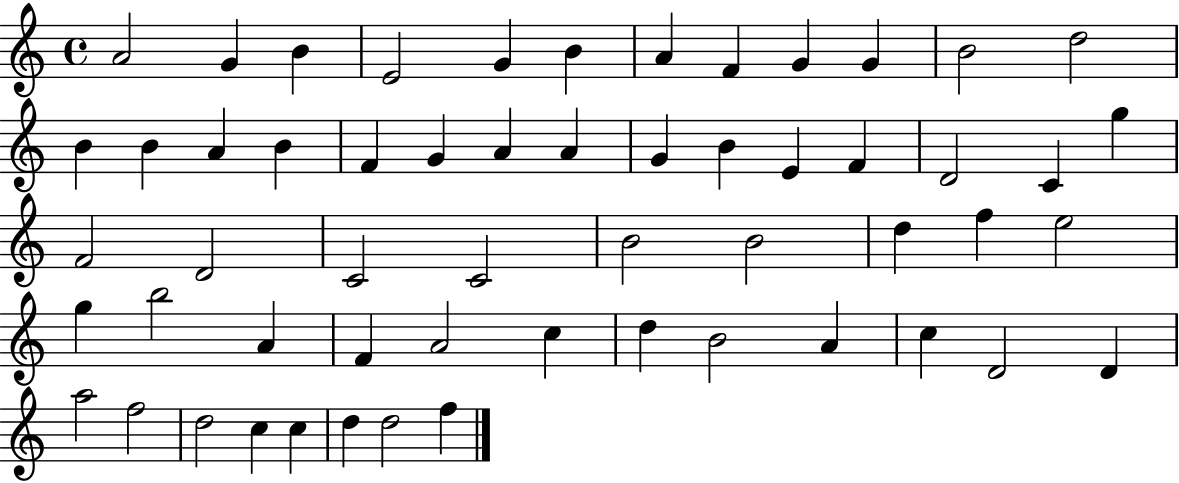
A4/h G4/q B4/q E4/h G4/q B4/q A4/q F4/q G4/q G4/q B4/h D5/h B4/q B4/q A4/q B4/q F4/q G4/q A4/q A4/q G4/q B4/q E4/q F4/q D4/h C4/q G5/q F4/h D4/h C4/h C4/h B4/h B4/h D5/q F5/q E5/h G5/q B5/h A4/q F4/q A4/h C5/q D5/q B4/h A4/q C5/q D4/h D4/q A5/h F5/h D5/h C5/q C5/q D5/q D5/h F5/q